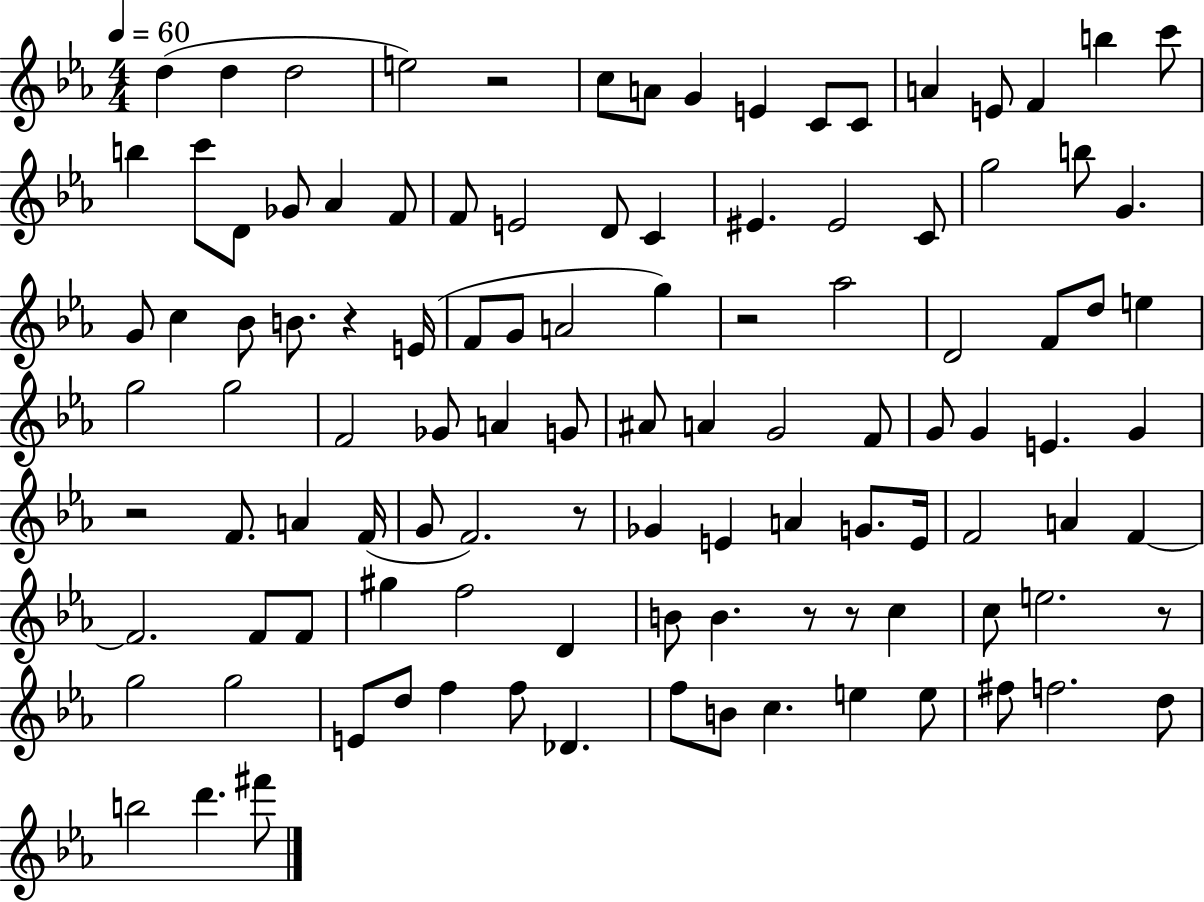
{
  \clef treble
  \numericTimeSignature
  \time 4/4
  \key ees \major
  \tempo 4 = 60
  d''4( d''4 d''2 | e''2) r2 | c''8 a'8 g'4 e'4 c'8 c'8 | a'4 e'8 f'4 b''4 c'''8 | \break b''4 c'''8 d'8 ges'8 aes'4 f'8 | f'8 e'2 d'8 c'4 | eis'4. eis'2 c'8 | g''2 b''8 g'4. | \break g'8 c''4 bes'8 b'8. r4 e'16( | f'8 g'8 a'2 g''4) | r2 aes''2 | d'2 f'8 d''8 e''4 | \break g''2 g''2 | f'2 ges'8 a'4 g'8 | ais'8 a'4 g'2 f'8 | g'8 g'4 e'4. g'4 | \break r2 f'8. a'4 f'16( | g'8 f'2.) r8 | ges'4 e'4 a'4 g'8. e'16 | f'2 a'4 f'4~ | \break f'2. f'8 f'8 | gis''4 f''2 d'4 | b'8 b'4. r8 r8 c''4 | c''8 e''2. r8 | \break g''2 g''2 | e'8 d''8 f''4 f''8 des'4. | f''8 b'8 c''4. e''4 e''8 | fis''8 f''2. d''8 | \break b''2 d'''4. fis'''8 | \bar "|."
}